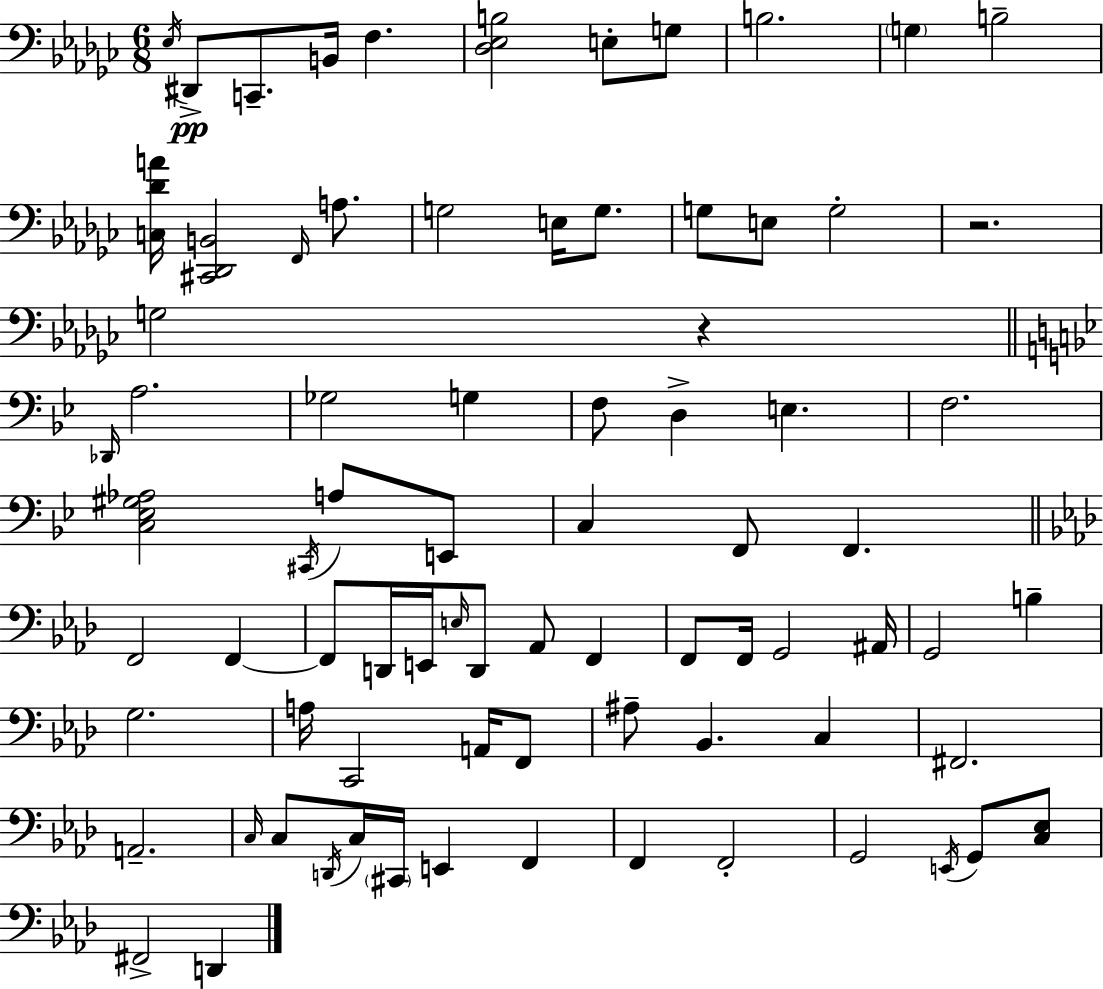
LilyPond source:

{
  \clef bass
  \numericTimeSignature
  \time 6/8
  \key ees \minor
  \acciaccatura { ees16 }\pp dis,8-> c,8.-- b,16 f4. | <des ees b>2 e8-. g8 | b2. | \parenthesize g4 b2-- | \break <c des' a'>16 <cis, des, b,>2 \grace { f,16 } a8. | g2 e16 g8. | g8 e8 g2-. | r2. | \break g2 r4 | \bar "||" \break \key bes \major \grace { des,16 } a2. | ges2 g4 | f8 d4-> e4. | f2. | \break <c ees gis aes>2 \acciaccatura { cis,16 } a8 e,8 | c4 f,8 f,4. | \bar "||" \break \key aes \major f,2 f,4~ | f,8 d,16 e,16 \grace { e16 } d,8 aes,8 f,4 | f,8 f,16 g,2 ais,16 | g,2 b4-- | \break g2. | a16 c,2 a,16 f,8 | ais8-- bes,4. c4 | fis,2. | \break a,2.-- | \grace { c16 } c8 \acciaccatura { d,16 } c16 \parenthesize cis,16 e,4 f,4 | f,4 f,2-. | g,2 \acciaccatura { e,16 } g,8 <c ees>8 | \break fis,2-> d,4 | \bar "|."
}